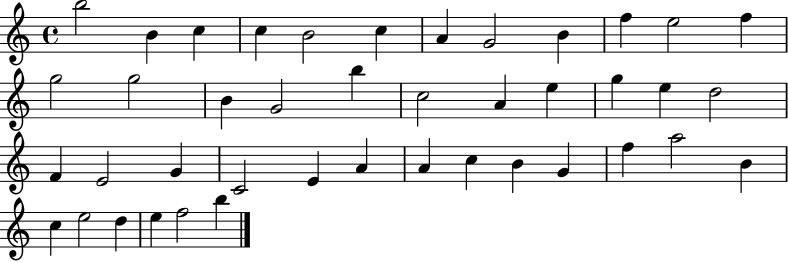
{
  \clef treble
  \time 4/4
  \defaultTimeSignature
  \key c \major
  b''2 b'4 c''4 | c''4 b'2 c''4 | a'4 g'2 b'4 | f''4 e''2 f''4 | \break g''2 g''2 | b'4 g'2 b''4 | c''2 a'4 e''4 | g''4 e''4 d''2 | \break f'4 e'2 g'4 | c'2 e'4 a'4 | a'4 c''4 b'4 g'4 | f''4 a''2 b'4 | \break c''4 e''2 d''4 | e''4 f''2 b''4 | \bar "|."
}